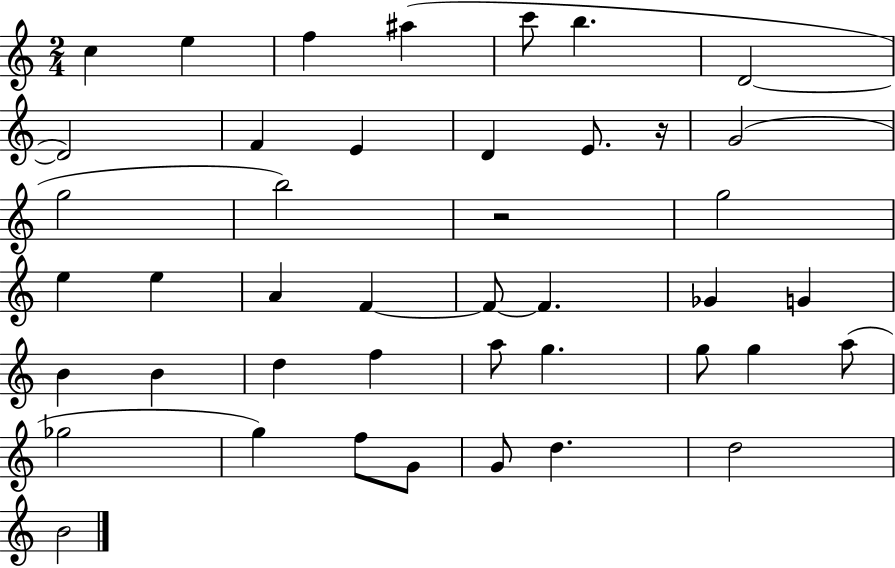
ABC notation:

X:1
T:
M:2/4
L:1/8
K:C
c2 e2 | f2 (^a2 | c' b3 | D4- |
D4) | F2 E2 | D2 E3/2 z/2 | (G4 |
g4 | b4) | z4 | g4 |
e2 e2 | A2 F2- | F- F3 | _G2 =G2 |
B2 B2 | d2 f2 | a g3 | g g2 (a |
_g4 | g2) f G | G d3 | d4 |
B4 |]